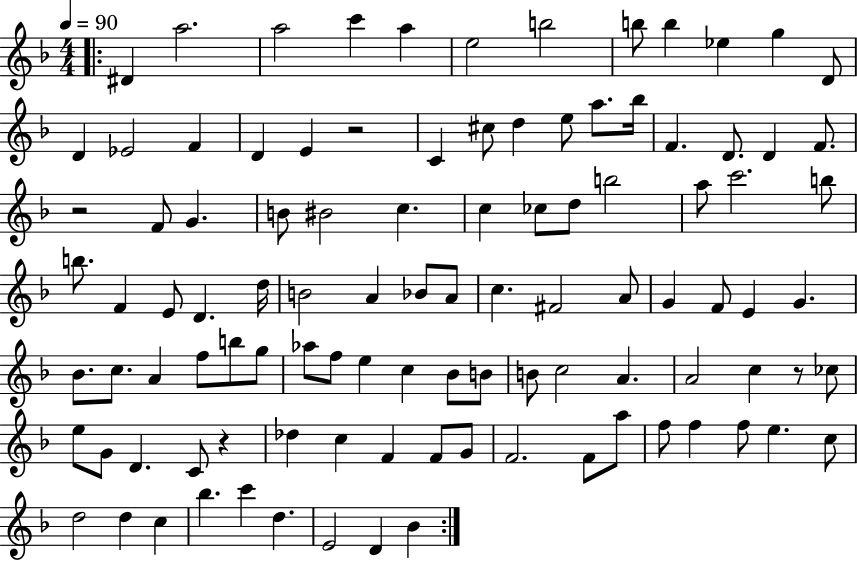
D#4/q A5/h. A5/h C6/q A5/q E5/h B5/h B5/e B5/q Eb5/q G5/q D4/e D4/q Eb4/h F4/q D4/q E4/q R/h C4/q C#5/e D5/q E5/e A5/e. Bb5/s F4/q. D4/e. D4/q F4/e. R/h F4/e G4/q. B4/e B#4/h C5/q. C5/q Cb5/e D5/e B5/h A5/e C6/h. B5/e B5/e. F4/q E4/e D4/q. D5/s B4/h A4/q Bb4/e A4/e C5/q. F#4/h A4/e G4/q F4/e E4/q G4/q. Bb4/e. C5/e. A4/q F5/e B5/e G5/e Ab5/e F5/e E5/q C5/q Bb4/e B4/e B4/e C5/h A4/q. A4/h C5/q R/e Cb5/e E5/e G4/e D4/q. C4/e R/q Db5/q C5/q F4/q F4/e G4/e F4/h. F4/e A5/e F5/e F5/q F5/e E5/q. C5/e D5/h D5/q C5/q Bb5/q. C6/q D5/q. E4/h D4/q Bb4/q